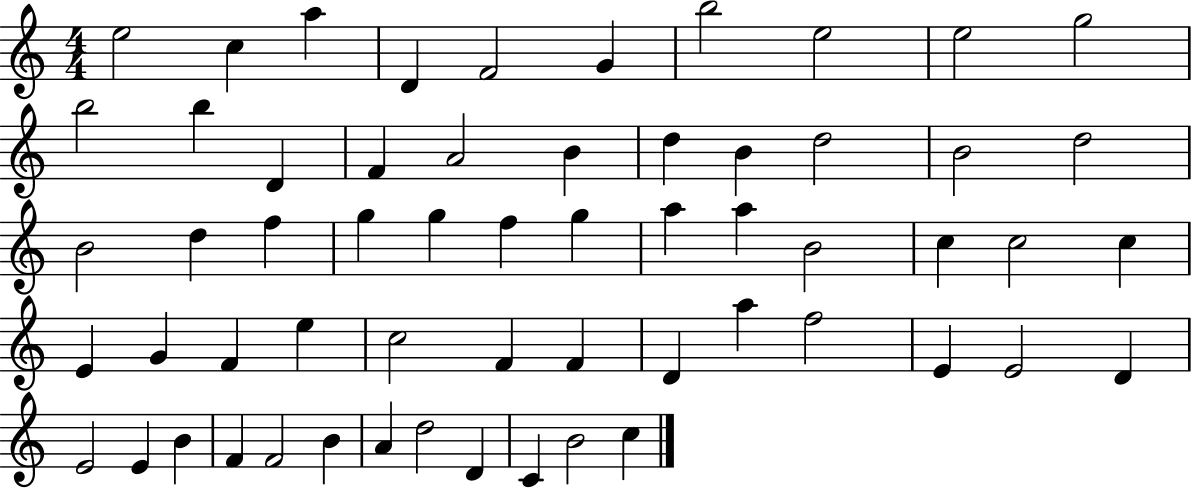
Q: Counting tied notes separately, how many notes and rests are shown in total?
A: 59